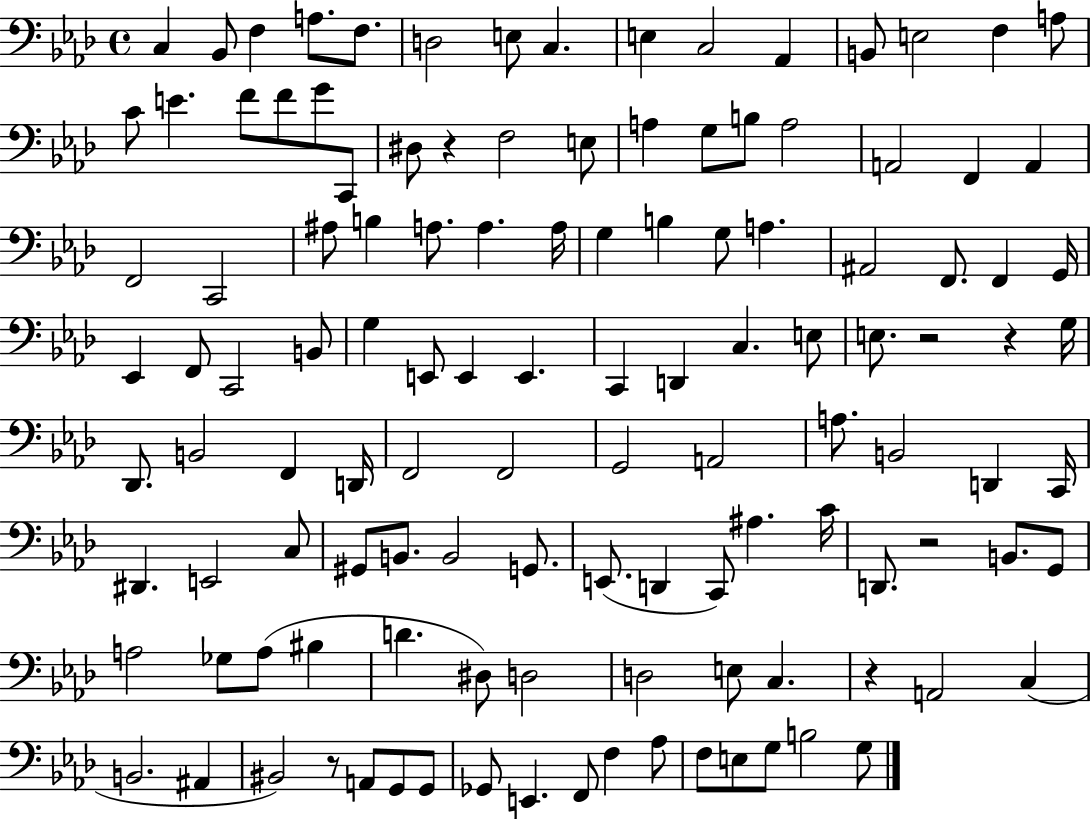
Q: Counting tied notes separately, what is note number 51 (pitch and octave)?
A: G3